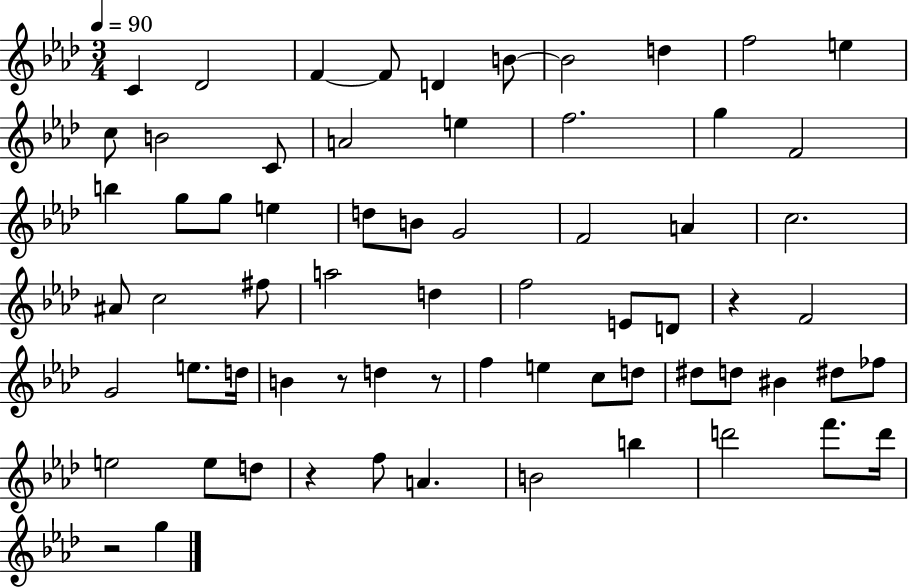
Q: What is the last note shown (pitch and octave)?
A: G5